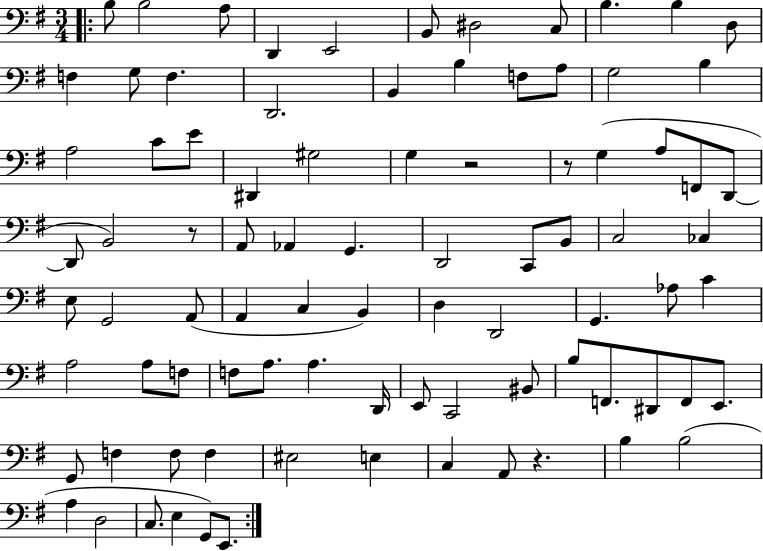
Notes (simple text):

B3/e B3/h A3/e D2/q E2/h B2/e D#3/h C3/e B3/q. B3/q D3/e F3/q G3/e F3/q. D2/h. B2/q B3/q F3/e A3/e G3/h B3/q A3/h C4/e E4/e D#2/q G#3/h G3/q R/h R/e G3/q A3/e F2/e D2/e D2/e B2/h R/e A2/e Ab2/q G2/q. D2/h C2/e B2/e C3/h Cb3/q E3/e G2/h A2/e A2/q C3/q B2/q D3/q D2/h G2/q. Ab3/e C4/q A3/h A3/e F3/e F3/e A3/e. A3/q. D2/s E2/e C2/h B#2/e B3/e F2/e. D#2/e F2/e E2/e. G2/e F3/q F3/e F3/q E#3/h E3/q C3/q A2/e R/q. B3/q B3/h A3/q D3/h C3/e. E3/q G2/e E2/e.